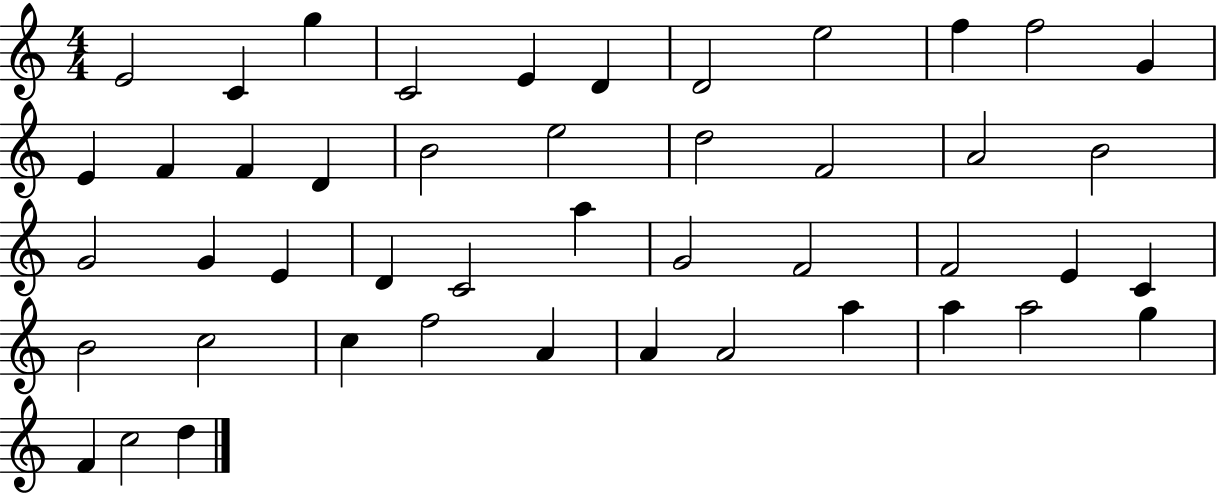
{
  \clef treble
  \numericTimeSignature
  \time 4/4
  \key c \major
  e'2 c'4 g''4 | c'2 e'4 d'4 | d'2 e''2 | f''4 f''2 g'4 | \break e'4 f'4 f'4 d'4 | b'2 e''2 | d''2 f'2 | a'2 b'2 | \break g'2 g'4 e'4 | d'4 c'2 a''4 | g'2 f'2 | f'2 e'4 c'4 | \break b'2 c''2 | c''4 f''2 a'4 | a'4 a'2 a''4 | a''4 a''2 g''4 | \break f'4 c''2 d''4 | \bar "|."
}